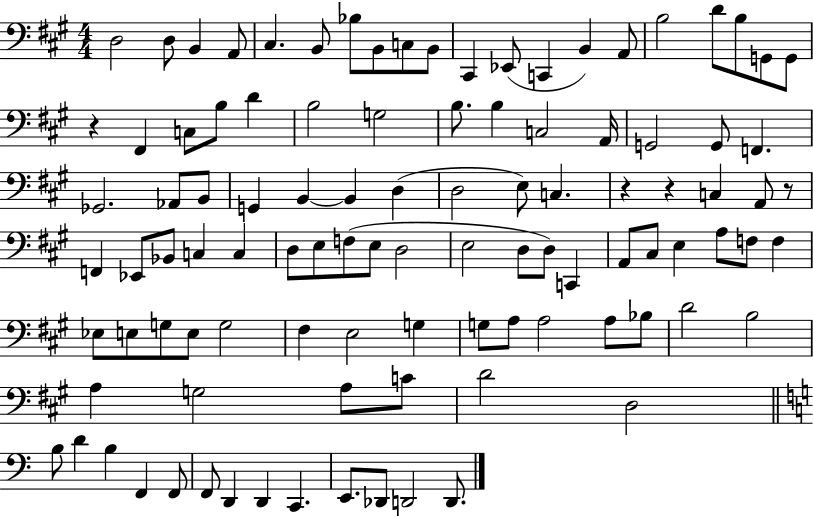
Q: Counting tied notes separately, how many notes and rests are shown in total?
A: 103